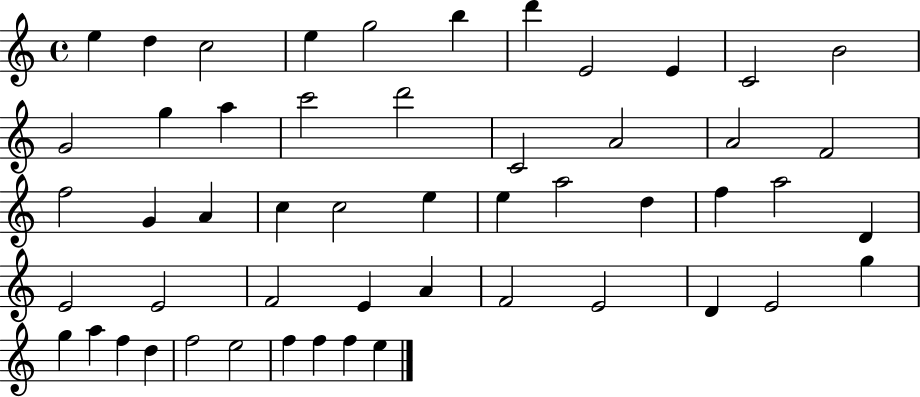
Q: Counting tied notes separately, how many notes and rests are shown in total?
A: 52